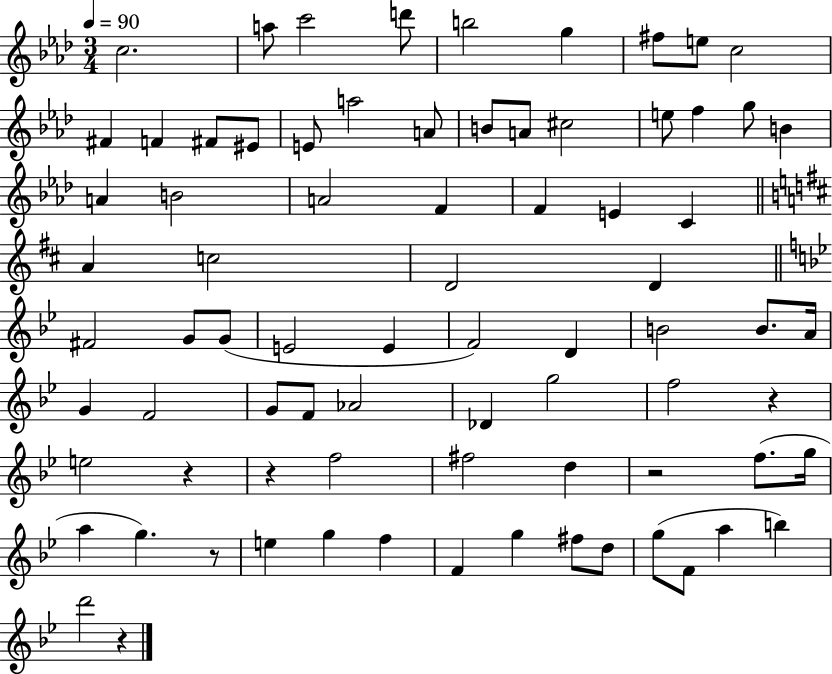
X:1
T:
M:3/4
L:1/8
Q:1/4=90
K:Ab
c6 | =a c'4 =d' | =b4 g2 | ^f =e c4 |
^F2 =F2 ^F ^E | =E =a4 =A | =B =A ^c4 | =e f2 g =B2 |
=A2 =B4 | =A4 F2 | F2 =E2 C2 ||
K:Bm
A2 =c4 | D4 D2 ||
K:Gm
^F4 G (G | =E4 =E2 | F4) D2 | =B4 =B3/2 A/2 |
G2 F4 | G F _A4 | _D2 g4 | f4 z2 |
=e4 z2 | z2 f4 | ^f4 d2 | z4 (f3/2 g/2 |
a2 g3) z | =e2 g2 f2 | F2 g2 ^f d | (g F a2 =b2) |
d'4 z2 |]